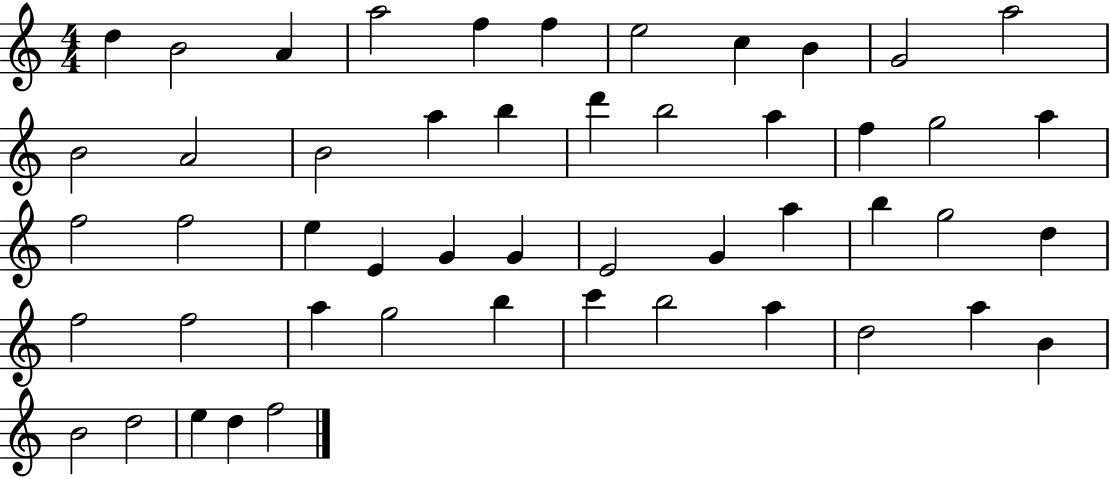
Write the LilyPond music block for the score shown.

{
  \clef treble
  \numericTimeSignature
  \time 4/4
  \key c \major
  d''4 b'2 a'4 | a''2 f''4 f''4 | e''2 c''4 b'4 | g'2 a''2 | \break b'2 a'2 | b'2 a''4 b''4 | d'''4 b''2 a''4 | f''4 g''2 a''4 | \break f''2 f''2 | e''4 e'4 g'4 g'4 | e'2 g'4 a''4 | b''4 g''2 d''4 | \break f''2 f''2 | a''4 g''2 b''4 | c'''4 b''2 a''4 | d''2 a''4 b'4 | \break b'2 d''2 | e''4 d''4 f''2 | \bar "|."
}